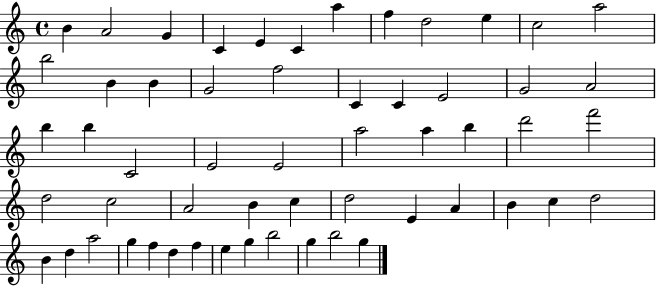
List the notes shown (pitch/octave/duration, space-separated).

B4/q A4/h G4/q C4/q E4/q C4/q A5/q F5/q D5/h E5/q C5/h A5/h B5/h B4/q B4/q G4/h F5/h C4/q C4/q E4/h G4/h A4/h B5/q B5/q C4/h E4/h E4/h A5/h A5/q B5/q D6/h F6/h D5/h C5/h A4/h B4/q C5/q D5/h E4/q A4/q B4/q C5/q D5/h B4/q D5/q A5/h G5/q F5/q D5/q F5/q E5/q G5/q B5/h G5/q B5/h G5/q